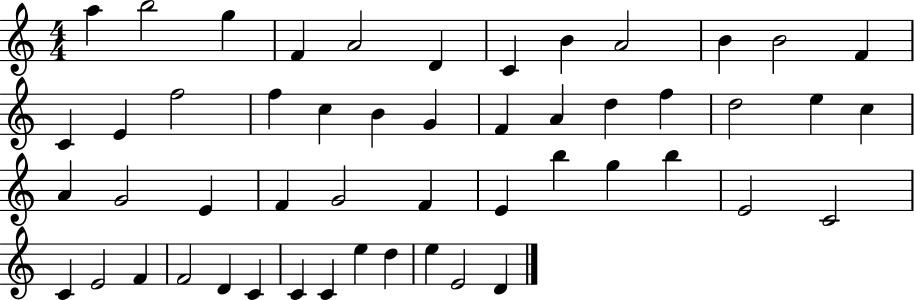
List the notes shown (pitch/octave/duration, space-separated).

A5/q B5/h G5/q F4/q A4/h D4/q C4/q B4/q A4/h B4/q B4/h F4/q C4/q E4/q F5/h F5/q C5/q B4/q G4/q F4/q A4/q D5/q F5/q D5/h E5/q C5/q A4/q G4/h E4/q F4/q G4/h F4/q E4/q B5/q G5/q B5/q E4/h C4/h C4/q E4/h F4/q F4/h D4/q C4/q C4/q C4/q E5/q D5/q E5/q E4/h D4/q